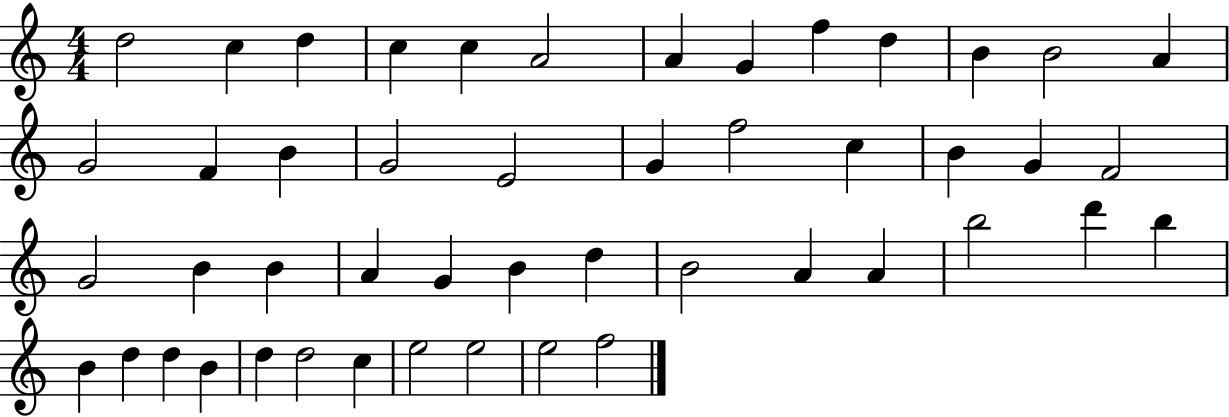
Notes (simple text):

D5/h C5/q D5/q C5/q C5/q A4/h A4/q G4/q F5/q D5/q B4/q B4/h A4/q G4/h F4/q B4/q G4/h E4/h G4/q F5/h C5/q B4/q G4/q F4/h G4/h B4/q B4/q A4/q G4/q B4/q D5/q B4/h A4/q A4/q B5/h D6/q B5/q B4/q D5/q D5/q B4/q D5/q D5/h C5/q E5/h E5/h E5/h F5/h